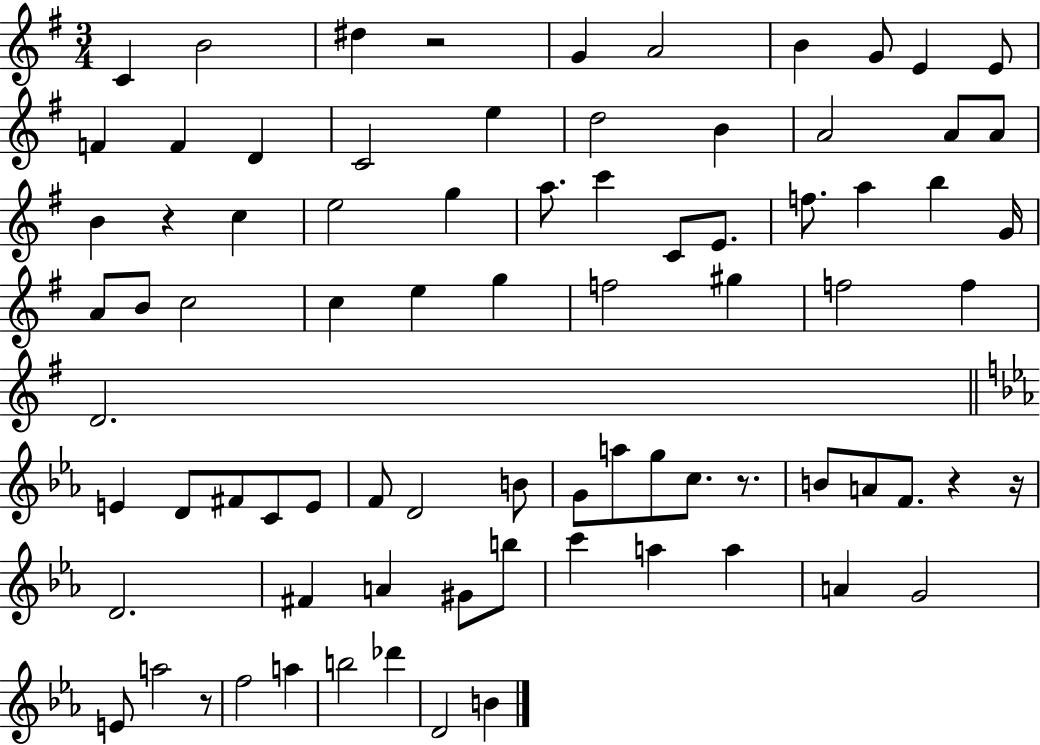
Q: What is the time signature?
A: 3/4